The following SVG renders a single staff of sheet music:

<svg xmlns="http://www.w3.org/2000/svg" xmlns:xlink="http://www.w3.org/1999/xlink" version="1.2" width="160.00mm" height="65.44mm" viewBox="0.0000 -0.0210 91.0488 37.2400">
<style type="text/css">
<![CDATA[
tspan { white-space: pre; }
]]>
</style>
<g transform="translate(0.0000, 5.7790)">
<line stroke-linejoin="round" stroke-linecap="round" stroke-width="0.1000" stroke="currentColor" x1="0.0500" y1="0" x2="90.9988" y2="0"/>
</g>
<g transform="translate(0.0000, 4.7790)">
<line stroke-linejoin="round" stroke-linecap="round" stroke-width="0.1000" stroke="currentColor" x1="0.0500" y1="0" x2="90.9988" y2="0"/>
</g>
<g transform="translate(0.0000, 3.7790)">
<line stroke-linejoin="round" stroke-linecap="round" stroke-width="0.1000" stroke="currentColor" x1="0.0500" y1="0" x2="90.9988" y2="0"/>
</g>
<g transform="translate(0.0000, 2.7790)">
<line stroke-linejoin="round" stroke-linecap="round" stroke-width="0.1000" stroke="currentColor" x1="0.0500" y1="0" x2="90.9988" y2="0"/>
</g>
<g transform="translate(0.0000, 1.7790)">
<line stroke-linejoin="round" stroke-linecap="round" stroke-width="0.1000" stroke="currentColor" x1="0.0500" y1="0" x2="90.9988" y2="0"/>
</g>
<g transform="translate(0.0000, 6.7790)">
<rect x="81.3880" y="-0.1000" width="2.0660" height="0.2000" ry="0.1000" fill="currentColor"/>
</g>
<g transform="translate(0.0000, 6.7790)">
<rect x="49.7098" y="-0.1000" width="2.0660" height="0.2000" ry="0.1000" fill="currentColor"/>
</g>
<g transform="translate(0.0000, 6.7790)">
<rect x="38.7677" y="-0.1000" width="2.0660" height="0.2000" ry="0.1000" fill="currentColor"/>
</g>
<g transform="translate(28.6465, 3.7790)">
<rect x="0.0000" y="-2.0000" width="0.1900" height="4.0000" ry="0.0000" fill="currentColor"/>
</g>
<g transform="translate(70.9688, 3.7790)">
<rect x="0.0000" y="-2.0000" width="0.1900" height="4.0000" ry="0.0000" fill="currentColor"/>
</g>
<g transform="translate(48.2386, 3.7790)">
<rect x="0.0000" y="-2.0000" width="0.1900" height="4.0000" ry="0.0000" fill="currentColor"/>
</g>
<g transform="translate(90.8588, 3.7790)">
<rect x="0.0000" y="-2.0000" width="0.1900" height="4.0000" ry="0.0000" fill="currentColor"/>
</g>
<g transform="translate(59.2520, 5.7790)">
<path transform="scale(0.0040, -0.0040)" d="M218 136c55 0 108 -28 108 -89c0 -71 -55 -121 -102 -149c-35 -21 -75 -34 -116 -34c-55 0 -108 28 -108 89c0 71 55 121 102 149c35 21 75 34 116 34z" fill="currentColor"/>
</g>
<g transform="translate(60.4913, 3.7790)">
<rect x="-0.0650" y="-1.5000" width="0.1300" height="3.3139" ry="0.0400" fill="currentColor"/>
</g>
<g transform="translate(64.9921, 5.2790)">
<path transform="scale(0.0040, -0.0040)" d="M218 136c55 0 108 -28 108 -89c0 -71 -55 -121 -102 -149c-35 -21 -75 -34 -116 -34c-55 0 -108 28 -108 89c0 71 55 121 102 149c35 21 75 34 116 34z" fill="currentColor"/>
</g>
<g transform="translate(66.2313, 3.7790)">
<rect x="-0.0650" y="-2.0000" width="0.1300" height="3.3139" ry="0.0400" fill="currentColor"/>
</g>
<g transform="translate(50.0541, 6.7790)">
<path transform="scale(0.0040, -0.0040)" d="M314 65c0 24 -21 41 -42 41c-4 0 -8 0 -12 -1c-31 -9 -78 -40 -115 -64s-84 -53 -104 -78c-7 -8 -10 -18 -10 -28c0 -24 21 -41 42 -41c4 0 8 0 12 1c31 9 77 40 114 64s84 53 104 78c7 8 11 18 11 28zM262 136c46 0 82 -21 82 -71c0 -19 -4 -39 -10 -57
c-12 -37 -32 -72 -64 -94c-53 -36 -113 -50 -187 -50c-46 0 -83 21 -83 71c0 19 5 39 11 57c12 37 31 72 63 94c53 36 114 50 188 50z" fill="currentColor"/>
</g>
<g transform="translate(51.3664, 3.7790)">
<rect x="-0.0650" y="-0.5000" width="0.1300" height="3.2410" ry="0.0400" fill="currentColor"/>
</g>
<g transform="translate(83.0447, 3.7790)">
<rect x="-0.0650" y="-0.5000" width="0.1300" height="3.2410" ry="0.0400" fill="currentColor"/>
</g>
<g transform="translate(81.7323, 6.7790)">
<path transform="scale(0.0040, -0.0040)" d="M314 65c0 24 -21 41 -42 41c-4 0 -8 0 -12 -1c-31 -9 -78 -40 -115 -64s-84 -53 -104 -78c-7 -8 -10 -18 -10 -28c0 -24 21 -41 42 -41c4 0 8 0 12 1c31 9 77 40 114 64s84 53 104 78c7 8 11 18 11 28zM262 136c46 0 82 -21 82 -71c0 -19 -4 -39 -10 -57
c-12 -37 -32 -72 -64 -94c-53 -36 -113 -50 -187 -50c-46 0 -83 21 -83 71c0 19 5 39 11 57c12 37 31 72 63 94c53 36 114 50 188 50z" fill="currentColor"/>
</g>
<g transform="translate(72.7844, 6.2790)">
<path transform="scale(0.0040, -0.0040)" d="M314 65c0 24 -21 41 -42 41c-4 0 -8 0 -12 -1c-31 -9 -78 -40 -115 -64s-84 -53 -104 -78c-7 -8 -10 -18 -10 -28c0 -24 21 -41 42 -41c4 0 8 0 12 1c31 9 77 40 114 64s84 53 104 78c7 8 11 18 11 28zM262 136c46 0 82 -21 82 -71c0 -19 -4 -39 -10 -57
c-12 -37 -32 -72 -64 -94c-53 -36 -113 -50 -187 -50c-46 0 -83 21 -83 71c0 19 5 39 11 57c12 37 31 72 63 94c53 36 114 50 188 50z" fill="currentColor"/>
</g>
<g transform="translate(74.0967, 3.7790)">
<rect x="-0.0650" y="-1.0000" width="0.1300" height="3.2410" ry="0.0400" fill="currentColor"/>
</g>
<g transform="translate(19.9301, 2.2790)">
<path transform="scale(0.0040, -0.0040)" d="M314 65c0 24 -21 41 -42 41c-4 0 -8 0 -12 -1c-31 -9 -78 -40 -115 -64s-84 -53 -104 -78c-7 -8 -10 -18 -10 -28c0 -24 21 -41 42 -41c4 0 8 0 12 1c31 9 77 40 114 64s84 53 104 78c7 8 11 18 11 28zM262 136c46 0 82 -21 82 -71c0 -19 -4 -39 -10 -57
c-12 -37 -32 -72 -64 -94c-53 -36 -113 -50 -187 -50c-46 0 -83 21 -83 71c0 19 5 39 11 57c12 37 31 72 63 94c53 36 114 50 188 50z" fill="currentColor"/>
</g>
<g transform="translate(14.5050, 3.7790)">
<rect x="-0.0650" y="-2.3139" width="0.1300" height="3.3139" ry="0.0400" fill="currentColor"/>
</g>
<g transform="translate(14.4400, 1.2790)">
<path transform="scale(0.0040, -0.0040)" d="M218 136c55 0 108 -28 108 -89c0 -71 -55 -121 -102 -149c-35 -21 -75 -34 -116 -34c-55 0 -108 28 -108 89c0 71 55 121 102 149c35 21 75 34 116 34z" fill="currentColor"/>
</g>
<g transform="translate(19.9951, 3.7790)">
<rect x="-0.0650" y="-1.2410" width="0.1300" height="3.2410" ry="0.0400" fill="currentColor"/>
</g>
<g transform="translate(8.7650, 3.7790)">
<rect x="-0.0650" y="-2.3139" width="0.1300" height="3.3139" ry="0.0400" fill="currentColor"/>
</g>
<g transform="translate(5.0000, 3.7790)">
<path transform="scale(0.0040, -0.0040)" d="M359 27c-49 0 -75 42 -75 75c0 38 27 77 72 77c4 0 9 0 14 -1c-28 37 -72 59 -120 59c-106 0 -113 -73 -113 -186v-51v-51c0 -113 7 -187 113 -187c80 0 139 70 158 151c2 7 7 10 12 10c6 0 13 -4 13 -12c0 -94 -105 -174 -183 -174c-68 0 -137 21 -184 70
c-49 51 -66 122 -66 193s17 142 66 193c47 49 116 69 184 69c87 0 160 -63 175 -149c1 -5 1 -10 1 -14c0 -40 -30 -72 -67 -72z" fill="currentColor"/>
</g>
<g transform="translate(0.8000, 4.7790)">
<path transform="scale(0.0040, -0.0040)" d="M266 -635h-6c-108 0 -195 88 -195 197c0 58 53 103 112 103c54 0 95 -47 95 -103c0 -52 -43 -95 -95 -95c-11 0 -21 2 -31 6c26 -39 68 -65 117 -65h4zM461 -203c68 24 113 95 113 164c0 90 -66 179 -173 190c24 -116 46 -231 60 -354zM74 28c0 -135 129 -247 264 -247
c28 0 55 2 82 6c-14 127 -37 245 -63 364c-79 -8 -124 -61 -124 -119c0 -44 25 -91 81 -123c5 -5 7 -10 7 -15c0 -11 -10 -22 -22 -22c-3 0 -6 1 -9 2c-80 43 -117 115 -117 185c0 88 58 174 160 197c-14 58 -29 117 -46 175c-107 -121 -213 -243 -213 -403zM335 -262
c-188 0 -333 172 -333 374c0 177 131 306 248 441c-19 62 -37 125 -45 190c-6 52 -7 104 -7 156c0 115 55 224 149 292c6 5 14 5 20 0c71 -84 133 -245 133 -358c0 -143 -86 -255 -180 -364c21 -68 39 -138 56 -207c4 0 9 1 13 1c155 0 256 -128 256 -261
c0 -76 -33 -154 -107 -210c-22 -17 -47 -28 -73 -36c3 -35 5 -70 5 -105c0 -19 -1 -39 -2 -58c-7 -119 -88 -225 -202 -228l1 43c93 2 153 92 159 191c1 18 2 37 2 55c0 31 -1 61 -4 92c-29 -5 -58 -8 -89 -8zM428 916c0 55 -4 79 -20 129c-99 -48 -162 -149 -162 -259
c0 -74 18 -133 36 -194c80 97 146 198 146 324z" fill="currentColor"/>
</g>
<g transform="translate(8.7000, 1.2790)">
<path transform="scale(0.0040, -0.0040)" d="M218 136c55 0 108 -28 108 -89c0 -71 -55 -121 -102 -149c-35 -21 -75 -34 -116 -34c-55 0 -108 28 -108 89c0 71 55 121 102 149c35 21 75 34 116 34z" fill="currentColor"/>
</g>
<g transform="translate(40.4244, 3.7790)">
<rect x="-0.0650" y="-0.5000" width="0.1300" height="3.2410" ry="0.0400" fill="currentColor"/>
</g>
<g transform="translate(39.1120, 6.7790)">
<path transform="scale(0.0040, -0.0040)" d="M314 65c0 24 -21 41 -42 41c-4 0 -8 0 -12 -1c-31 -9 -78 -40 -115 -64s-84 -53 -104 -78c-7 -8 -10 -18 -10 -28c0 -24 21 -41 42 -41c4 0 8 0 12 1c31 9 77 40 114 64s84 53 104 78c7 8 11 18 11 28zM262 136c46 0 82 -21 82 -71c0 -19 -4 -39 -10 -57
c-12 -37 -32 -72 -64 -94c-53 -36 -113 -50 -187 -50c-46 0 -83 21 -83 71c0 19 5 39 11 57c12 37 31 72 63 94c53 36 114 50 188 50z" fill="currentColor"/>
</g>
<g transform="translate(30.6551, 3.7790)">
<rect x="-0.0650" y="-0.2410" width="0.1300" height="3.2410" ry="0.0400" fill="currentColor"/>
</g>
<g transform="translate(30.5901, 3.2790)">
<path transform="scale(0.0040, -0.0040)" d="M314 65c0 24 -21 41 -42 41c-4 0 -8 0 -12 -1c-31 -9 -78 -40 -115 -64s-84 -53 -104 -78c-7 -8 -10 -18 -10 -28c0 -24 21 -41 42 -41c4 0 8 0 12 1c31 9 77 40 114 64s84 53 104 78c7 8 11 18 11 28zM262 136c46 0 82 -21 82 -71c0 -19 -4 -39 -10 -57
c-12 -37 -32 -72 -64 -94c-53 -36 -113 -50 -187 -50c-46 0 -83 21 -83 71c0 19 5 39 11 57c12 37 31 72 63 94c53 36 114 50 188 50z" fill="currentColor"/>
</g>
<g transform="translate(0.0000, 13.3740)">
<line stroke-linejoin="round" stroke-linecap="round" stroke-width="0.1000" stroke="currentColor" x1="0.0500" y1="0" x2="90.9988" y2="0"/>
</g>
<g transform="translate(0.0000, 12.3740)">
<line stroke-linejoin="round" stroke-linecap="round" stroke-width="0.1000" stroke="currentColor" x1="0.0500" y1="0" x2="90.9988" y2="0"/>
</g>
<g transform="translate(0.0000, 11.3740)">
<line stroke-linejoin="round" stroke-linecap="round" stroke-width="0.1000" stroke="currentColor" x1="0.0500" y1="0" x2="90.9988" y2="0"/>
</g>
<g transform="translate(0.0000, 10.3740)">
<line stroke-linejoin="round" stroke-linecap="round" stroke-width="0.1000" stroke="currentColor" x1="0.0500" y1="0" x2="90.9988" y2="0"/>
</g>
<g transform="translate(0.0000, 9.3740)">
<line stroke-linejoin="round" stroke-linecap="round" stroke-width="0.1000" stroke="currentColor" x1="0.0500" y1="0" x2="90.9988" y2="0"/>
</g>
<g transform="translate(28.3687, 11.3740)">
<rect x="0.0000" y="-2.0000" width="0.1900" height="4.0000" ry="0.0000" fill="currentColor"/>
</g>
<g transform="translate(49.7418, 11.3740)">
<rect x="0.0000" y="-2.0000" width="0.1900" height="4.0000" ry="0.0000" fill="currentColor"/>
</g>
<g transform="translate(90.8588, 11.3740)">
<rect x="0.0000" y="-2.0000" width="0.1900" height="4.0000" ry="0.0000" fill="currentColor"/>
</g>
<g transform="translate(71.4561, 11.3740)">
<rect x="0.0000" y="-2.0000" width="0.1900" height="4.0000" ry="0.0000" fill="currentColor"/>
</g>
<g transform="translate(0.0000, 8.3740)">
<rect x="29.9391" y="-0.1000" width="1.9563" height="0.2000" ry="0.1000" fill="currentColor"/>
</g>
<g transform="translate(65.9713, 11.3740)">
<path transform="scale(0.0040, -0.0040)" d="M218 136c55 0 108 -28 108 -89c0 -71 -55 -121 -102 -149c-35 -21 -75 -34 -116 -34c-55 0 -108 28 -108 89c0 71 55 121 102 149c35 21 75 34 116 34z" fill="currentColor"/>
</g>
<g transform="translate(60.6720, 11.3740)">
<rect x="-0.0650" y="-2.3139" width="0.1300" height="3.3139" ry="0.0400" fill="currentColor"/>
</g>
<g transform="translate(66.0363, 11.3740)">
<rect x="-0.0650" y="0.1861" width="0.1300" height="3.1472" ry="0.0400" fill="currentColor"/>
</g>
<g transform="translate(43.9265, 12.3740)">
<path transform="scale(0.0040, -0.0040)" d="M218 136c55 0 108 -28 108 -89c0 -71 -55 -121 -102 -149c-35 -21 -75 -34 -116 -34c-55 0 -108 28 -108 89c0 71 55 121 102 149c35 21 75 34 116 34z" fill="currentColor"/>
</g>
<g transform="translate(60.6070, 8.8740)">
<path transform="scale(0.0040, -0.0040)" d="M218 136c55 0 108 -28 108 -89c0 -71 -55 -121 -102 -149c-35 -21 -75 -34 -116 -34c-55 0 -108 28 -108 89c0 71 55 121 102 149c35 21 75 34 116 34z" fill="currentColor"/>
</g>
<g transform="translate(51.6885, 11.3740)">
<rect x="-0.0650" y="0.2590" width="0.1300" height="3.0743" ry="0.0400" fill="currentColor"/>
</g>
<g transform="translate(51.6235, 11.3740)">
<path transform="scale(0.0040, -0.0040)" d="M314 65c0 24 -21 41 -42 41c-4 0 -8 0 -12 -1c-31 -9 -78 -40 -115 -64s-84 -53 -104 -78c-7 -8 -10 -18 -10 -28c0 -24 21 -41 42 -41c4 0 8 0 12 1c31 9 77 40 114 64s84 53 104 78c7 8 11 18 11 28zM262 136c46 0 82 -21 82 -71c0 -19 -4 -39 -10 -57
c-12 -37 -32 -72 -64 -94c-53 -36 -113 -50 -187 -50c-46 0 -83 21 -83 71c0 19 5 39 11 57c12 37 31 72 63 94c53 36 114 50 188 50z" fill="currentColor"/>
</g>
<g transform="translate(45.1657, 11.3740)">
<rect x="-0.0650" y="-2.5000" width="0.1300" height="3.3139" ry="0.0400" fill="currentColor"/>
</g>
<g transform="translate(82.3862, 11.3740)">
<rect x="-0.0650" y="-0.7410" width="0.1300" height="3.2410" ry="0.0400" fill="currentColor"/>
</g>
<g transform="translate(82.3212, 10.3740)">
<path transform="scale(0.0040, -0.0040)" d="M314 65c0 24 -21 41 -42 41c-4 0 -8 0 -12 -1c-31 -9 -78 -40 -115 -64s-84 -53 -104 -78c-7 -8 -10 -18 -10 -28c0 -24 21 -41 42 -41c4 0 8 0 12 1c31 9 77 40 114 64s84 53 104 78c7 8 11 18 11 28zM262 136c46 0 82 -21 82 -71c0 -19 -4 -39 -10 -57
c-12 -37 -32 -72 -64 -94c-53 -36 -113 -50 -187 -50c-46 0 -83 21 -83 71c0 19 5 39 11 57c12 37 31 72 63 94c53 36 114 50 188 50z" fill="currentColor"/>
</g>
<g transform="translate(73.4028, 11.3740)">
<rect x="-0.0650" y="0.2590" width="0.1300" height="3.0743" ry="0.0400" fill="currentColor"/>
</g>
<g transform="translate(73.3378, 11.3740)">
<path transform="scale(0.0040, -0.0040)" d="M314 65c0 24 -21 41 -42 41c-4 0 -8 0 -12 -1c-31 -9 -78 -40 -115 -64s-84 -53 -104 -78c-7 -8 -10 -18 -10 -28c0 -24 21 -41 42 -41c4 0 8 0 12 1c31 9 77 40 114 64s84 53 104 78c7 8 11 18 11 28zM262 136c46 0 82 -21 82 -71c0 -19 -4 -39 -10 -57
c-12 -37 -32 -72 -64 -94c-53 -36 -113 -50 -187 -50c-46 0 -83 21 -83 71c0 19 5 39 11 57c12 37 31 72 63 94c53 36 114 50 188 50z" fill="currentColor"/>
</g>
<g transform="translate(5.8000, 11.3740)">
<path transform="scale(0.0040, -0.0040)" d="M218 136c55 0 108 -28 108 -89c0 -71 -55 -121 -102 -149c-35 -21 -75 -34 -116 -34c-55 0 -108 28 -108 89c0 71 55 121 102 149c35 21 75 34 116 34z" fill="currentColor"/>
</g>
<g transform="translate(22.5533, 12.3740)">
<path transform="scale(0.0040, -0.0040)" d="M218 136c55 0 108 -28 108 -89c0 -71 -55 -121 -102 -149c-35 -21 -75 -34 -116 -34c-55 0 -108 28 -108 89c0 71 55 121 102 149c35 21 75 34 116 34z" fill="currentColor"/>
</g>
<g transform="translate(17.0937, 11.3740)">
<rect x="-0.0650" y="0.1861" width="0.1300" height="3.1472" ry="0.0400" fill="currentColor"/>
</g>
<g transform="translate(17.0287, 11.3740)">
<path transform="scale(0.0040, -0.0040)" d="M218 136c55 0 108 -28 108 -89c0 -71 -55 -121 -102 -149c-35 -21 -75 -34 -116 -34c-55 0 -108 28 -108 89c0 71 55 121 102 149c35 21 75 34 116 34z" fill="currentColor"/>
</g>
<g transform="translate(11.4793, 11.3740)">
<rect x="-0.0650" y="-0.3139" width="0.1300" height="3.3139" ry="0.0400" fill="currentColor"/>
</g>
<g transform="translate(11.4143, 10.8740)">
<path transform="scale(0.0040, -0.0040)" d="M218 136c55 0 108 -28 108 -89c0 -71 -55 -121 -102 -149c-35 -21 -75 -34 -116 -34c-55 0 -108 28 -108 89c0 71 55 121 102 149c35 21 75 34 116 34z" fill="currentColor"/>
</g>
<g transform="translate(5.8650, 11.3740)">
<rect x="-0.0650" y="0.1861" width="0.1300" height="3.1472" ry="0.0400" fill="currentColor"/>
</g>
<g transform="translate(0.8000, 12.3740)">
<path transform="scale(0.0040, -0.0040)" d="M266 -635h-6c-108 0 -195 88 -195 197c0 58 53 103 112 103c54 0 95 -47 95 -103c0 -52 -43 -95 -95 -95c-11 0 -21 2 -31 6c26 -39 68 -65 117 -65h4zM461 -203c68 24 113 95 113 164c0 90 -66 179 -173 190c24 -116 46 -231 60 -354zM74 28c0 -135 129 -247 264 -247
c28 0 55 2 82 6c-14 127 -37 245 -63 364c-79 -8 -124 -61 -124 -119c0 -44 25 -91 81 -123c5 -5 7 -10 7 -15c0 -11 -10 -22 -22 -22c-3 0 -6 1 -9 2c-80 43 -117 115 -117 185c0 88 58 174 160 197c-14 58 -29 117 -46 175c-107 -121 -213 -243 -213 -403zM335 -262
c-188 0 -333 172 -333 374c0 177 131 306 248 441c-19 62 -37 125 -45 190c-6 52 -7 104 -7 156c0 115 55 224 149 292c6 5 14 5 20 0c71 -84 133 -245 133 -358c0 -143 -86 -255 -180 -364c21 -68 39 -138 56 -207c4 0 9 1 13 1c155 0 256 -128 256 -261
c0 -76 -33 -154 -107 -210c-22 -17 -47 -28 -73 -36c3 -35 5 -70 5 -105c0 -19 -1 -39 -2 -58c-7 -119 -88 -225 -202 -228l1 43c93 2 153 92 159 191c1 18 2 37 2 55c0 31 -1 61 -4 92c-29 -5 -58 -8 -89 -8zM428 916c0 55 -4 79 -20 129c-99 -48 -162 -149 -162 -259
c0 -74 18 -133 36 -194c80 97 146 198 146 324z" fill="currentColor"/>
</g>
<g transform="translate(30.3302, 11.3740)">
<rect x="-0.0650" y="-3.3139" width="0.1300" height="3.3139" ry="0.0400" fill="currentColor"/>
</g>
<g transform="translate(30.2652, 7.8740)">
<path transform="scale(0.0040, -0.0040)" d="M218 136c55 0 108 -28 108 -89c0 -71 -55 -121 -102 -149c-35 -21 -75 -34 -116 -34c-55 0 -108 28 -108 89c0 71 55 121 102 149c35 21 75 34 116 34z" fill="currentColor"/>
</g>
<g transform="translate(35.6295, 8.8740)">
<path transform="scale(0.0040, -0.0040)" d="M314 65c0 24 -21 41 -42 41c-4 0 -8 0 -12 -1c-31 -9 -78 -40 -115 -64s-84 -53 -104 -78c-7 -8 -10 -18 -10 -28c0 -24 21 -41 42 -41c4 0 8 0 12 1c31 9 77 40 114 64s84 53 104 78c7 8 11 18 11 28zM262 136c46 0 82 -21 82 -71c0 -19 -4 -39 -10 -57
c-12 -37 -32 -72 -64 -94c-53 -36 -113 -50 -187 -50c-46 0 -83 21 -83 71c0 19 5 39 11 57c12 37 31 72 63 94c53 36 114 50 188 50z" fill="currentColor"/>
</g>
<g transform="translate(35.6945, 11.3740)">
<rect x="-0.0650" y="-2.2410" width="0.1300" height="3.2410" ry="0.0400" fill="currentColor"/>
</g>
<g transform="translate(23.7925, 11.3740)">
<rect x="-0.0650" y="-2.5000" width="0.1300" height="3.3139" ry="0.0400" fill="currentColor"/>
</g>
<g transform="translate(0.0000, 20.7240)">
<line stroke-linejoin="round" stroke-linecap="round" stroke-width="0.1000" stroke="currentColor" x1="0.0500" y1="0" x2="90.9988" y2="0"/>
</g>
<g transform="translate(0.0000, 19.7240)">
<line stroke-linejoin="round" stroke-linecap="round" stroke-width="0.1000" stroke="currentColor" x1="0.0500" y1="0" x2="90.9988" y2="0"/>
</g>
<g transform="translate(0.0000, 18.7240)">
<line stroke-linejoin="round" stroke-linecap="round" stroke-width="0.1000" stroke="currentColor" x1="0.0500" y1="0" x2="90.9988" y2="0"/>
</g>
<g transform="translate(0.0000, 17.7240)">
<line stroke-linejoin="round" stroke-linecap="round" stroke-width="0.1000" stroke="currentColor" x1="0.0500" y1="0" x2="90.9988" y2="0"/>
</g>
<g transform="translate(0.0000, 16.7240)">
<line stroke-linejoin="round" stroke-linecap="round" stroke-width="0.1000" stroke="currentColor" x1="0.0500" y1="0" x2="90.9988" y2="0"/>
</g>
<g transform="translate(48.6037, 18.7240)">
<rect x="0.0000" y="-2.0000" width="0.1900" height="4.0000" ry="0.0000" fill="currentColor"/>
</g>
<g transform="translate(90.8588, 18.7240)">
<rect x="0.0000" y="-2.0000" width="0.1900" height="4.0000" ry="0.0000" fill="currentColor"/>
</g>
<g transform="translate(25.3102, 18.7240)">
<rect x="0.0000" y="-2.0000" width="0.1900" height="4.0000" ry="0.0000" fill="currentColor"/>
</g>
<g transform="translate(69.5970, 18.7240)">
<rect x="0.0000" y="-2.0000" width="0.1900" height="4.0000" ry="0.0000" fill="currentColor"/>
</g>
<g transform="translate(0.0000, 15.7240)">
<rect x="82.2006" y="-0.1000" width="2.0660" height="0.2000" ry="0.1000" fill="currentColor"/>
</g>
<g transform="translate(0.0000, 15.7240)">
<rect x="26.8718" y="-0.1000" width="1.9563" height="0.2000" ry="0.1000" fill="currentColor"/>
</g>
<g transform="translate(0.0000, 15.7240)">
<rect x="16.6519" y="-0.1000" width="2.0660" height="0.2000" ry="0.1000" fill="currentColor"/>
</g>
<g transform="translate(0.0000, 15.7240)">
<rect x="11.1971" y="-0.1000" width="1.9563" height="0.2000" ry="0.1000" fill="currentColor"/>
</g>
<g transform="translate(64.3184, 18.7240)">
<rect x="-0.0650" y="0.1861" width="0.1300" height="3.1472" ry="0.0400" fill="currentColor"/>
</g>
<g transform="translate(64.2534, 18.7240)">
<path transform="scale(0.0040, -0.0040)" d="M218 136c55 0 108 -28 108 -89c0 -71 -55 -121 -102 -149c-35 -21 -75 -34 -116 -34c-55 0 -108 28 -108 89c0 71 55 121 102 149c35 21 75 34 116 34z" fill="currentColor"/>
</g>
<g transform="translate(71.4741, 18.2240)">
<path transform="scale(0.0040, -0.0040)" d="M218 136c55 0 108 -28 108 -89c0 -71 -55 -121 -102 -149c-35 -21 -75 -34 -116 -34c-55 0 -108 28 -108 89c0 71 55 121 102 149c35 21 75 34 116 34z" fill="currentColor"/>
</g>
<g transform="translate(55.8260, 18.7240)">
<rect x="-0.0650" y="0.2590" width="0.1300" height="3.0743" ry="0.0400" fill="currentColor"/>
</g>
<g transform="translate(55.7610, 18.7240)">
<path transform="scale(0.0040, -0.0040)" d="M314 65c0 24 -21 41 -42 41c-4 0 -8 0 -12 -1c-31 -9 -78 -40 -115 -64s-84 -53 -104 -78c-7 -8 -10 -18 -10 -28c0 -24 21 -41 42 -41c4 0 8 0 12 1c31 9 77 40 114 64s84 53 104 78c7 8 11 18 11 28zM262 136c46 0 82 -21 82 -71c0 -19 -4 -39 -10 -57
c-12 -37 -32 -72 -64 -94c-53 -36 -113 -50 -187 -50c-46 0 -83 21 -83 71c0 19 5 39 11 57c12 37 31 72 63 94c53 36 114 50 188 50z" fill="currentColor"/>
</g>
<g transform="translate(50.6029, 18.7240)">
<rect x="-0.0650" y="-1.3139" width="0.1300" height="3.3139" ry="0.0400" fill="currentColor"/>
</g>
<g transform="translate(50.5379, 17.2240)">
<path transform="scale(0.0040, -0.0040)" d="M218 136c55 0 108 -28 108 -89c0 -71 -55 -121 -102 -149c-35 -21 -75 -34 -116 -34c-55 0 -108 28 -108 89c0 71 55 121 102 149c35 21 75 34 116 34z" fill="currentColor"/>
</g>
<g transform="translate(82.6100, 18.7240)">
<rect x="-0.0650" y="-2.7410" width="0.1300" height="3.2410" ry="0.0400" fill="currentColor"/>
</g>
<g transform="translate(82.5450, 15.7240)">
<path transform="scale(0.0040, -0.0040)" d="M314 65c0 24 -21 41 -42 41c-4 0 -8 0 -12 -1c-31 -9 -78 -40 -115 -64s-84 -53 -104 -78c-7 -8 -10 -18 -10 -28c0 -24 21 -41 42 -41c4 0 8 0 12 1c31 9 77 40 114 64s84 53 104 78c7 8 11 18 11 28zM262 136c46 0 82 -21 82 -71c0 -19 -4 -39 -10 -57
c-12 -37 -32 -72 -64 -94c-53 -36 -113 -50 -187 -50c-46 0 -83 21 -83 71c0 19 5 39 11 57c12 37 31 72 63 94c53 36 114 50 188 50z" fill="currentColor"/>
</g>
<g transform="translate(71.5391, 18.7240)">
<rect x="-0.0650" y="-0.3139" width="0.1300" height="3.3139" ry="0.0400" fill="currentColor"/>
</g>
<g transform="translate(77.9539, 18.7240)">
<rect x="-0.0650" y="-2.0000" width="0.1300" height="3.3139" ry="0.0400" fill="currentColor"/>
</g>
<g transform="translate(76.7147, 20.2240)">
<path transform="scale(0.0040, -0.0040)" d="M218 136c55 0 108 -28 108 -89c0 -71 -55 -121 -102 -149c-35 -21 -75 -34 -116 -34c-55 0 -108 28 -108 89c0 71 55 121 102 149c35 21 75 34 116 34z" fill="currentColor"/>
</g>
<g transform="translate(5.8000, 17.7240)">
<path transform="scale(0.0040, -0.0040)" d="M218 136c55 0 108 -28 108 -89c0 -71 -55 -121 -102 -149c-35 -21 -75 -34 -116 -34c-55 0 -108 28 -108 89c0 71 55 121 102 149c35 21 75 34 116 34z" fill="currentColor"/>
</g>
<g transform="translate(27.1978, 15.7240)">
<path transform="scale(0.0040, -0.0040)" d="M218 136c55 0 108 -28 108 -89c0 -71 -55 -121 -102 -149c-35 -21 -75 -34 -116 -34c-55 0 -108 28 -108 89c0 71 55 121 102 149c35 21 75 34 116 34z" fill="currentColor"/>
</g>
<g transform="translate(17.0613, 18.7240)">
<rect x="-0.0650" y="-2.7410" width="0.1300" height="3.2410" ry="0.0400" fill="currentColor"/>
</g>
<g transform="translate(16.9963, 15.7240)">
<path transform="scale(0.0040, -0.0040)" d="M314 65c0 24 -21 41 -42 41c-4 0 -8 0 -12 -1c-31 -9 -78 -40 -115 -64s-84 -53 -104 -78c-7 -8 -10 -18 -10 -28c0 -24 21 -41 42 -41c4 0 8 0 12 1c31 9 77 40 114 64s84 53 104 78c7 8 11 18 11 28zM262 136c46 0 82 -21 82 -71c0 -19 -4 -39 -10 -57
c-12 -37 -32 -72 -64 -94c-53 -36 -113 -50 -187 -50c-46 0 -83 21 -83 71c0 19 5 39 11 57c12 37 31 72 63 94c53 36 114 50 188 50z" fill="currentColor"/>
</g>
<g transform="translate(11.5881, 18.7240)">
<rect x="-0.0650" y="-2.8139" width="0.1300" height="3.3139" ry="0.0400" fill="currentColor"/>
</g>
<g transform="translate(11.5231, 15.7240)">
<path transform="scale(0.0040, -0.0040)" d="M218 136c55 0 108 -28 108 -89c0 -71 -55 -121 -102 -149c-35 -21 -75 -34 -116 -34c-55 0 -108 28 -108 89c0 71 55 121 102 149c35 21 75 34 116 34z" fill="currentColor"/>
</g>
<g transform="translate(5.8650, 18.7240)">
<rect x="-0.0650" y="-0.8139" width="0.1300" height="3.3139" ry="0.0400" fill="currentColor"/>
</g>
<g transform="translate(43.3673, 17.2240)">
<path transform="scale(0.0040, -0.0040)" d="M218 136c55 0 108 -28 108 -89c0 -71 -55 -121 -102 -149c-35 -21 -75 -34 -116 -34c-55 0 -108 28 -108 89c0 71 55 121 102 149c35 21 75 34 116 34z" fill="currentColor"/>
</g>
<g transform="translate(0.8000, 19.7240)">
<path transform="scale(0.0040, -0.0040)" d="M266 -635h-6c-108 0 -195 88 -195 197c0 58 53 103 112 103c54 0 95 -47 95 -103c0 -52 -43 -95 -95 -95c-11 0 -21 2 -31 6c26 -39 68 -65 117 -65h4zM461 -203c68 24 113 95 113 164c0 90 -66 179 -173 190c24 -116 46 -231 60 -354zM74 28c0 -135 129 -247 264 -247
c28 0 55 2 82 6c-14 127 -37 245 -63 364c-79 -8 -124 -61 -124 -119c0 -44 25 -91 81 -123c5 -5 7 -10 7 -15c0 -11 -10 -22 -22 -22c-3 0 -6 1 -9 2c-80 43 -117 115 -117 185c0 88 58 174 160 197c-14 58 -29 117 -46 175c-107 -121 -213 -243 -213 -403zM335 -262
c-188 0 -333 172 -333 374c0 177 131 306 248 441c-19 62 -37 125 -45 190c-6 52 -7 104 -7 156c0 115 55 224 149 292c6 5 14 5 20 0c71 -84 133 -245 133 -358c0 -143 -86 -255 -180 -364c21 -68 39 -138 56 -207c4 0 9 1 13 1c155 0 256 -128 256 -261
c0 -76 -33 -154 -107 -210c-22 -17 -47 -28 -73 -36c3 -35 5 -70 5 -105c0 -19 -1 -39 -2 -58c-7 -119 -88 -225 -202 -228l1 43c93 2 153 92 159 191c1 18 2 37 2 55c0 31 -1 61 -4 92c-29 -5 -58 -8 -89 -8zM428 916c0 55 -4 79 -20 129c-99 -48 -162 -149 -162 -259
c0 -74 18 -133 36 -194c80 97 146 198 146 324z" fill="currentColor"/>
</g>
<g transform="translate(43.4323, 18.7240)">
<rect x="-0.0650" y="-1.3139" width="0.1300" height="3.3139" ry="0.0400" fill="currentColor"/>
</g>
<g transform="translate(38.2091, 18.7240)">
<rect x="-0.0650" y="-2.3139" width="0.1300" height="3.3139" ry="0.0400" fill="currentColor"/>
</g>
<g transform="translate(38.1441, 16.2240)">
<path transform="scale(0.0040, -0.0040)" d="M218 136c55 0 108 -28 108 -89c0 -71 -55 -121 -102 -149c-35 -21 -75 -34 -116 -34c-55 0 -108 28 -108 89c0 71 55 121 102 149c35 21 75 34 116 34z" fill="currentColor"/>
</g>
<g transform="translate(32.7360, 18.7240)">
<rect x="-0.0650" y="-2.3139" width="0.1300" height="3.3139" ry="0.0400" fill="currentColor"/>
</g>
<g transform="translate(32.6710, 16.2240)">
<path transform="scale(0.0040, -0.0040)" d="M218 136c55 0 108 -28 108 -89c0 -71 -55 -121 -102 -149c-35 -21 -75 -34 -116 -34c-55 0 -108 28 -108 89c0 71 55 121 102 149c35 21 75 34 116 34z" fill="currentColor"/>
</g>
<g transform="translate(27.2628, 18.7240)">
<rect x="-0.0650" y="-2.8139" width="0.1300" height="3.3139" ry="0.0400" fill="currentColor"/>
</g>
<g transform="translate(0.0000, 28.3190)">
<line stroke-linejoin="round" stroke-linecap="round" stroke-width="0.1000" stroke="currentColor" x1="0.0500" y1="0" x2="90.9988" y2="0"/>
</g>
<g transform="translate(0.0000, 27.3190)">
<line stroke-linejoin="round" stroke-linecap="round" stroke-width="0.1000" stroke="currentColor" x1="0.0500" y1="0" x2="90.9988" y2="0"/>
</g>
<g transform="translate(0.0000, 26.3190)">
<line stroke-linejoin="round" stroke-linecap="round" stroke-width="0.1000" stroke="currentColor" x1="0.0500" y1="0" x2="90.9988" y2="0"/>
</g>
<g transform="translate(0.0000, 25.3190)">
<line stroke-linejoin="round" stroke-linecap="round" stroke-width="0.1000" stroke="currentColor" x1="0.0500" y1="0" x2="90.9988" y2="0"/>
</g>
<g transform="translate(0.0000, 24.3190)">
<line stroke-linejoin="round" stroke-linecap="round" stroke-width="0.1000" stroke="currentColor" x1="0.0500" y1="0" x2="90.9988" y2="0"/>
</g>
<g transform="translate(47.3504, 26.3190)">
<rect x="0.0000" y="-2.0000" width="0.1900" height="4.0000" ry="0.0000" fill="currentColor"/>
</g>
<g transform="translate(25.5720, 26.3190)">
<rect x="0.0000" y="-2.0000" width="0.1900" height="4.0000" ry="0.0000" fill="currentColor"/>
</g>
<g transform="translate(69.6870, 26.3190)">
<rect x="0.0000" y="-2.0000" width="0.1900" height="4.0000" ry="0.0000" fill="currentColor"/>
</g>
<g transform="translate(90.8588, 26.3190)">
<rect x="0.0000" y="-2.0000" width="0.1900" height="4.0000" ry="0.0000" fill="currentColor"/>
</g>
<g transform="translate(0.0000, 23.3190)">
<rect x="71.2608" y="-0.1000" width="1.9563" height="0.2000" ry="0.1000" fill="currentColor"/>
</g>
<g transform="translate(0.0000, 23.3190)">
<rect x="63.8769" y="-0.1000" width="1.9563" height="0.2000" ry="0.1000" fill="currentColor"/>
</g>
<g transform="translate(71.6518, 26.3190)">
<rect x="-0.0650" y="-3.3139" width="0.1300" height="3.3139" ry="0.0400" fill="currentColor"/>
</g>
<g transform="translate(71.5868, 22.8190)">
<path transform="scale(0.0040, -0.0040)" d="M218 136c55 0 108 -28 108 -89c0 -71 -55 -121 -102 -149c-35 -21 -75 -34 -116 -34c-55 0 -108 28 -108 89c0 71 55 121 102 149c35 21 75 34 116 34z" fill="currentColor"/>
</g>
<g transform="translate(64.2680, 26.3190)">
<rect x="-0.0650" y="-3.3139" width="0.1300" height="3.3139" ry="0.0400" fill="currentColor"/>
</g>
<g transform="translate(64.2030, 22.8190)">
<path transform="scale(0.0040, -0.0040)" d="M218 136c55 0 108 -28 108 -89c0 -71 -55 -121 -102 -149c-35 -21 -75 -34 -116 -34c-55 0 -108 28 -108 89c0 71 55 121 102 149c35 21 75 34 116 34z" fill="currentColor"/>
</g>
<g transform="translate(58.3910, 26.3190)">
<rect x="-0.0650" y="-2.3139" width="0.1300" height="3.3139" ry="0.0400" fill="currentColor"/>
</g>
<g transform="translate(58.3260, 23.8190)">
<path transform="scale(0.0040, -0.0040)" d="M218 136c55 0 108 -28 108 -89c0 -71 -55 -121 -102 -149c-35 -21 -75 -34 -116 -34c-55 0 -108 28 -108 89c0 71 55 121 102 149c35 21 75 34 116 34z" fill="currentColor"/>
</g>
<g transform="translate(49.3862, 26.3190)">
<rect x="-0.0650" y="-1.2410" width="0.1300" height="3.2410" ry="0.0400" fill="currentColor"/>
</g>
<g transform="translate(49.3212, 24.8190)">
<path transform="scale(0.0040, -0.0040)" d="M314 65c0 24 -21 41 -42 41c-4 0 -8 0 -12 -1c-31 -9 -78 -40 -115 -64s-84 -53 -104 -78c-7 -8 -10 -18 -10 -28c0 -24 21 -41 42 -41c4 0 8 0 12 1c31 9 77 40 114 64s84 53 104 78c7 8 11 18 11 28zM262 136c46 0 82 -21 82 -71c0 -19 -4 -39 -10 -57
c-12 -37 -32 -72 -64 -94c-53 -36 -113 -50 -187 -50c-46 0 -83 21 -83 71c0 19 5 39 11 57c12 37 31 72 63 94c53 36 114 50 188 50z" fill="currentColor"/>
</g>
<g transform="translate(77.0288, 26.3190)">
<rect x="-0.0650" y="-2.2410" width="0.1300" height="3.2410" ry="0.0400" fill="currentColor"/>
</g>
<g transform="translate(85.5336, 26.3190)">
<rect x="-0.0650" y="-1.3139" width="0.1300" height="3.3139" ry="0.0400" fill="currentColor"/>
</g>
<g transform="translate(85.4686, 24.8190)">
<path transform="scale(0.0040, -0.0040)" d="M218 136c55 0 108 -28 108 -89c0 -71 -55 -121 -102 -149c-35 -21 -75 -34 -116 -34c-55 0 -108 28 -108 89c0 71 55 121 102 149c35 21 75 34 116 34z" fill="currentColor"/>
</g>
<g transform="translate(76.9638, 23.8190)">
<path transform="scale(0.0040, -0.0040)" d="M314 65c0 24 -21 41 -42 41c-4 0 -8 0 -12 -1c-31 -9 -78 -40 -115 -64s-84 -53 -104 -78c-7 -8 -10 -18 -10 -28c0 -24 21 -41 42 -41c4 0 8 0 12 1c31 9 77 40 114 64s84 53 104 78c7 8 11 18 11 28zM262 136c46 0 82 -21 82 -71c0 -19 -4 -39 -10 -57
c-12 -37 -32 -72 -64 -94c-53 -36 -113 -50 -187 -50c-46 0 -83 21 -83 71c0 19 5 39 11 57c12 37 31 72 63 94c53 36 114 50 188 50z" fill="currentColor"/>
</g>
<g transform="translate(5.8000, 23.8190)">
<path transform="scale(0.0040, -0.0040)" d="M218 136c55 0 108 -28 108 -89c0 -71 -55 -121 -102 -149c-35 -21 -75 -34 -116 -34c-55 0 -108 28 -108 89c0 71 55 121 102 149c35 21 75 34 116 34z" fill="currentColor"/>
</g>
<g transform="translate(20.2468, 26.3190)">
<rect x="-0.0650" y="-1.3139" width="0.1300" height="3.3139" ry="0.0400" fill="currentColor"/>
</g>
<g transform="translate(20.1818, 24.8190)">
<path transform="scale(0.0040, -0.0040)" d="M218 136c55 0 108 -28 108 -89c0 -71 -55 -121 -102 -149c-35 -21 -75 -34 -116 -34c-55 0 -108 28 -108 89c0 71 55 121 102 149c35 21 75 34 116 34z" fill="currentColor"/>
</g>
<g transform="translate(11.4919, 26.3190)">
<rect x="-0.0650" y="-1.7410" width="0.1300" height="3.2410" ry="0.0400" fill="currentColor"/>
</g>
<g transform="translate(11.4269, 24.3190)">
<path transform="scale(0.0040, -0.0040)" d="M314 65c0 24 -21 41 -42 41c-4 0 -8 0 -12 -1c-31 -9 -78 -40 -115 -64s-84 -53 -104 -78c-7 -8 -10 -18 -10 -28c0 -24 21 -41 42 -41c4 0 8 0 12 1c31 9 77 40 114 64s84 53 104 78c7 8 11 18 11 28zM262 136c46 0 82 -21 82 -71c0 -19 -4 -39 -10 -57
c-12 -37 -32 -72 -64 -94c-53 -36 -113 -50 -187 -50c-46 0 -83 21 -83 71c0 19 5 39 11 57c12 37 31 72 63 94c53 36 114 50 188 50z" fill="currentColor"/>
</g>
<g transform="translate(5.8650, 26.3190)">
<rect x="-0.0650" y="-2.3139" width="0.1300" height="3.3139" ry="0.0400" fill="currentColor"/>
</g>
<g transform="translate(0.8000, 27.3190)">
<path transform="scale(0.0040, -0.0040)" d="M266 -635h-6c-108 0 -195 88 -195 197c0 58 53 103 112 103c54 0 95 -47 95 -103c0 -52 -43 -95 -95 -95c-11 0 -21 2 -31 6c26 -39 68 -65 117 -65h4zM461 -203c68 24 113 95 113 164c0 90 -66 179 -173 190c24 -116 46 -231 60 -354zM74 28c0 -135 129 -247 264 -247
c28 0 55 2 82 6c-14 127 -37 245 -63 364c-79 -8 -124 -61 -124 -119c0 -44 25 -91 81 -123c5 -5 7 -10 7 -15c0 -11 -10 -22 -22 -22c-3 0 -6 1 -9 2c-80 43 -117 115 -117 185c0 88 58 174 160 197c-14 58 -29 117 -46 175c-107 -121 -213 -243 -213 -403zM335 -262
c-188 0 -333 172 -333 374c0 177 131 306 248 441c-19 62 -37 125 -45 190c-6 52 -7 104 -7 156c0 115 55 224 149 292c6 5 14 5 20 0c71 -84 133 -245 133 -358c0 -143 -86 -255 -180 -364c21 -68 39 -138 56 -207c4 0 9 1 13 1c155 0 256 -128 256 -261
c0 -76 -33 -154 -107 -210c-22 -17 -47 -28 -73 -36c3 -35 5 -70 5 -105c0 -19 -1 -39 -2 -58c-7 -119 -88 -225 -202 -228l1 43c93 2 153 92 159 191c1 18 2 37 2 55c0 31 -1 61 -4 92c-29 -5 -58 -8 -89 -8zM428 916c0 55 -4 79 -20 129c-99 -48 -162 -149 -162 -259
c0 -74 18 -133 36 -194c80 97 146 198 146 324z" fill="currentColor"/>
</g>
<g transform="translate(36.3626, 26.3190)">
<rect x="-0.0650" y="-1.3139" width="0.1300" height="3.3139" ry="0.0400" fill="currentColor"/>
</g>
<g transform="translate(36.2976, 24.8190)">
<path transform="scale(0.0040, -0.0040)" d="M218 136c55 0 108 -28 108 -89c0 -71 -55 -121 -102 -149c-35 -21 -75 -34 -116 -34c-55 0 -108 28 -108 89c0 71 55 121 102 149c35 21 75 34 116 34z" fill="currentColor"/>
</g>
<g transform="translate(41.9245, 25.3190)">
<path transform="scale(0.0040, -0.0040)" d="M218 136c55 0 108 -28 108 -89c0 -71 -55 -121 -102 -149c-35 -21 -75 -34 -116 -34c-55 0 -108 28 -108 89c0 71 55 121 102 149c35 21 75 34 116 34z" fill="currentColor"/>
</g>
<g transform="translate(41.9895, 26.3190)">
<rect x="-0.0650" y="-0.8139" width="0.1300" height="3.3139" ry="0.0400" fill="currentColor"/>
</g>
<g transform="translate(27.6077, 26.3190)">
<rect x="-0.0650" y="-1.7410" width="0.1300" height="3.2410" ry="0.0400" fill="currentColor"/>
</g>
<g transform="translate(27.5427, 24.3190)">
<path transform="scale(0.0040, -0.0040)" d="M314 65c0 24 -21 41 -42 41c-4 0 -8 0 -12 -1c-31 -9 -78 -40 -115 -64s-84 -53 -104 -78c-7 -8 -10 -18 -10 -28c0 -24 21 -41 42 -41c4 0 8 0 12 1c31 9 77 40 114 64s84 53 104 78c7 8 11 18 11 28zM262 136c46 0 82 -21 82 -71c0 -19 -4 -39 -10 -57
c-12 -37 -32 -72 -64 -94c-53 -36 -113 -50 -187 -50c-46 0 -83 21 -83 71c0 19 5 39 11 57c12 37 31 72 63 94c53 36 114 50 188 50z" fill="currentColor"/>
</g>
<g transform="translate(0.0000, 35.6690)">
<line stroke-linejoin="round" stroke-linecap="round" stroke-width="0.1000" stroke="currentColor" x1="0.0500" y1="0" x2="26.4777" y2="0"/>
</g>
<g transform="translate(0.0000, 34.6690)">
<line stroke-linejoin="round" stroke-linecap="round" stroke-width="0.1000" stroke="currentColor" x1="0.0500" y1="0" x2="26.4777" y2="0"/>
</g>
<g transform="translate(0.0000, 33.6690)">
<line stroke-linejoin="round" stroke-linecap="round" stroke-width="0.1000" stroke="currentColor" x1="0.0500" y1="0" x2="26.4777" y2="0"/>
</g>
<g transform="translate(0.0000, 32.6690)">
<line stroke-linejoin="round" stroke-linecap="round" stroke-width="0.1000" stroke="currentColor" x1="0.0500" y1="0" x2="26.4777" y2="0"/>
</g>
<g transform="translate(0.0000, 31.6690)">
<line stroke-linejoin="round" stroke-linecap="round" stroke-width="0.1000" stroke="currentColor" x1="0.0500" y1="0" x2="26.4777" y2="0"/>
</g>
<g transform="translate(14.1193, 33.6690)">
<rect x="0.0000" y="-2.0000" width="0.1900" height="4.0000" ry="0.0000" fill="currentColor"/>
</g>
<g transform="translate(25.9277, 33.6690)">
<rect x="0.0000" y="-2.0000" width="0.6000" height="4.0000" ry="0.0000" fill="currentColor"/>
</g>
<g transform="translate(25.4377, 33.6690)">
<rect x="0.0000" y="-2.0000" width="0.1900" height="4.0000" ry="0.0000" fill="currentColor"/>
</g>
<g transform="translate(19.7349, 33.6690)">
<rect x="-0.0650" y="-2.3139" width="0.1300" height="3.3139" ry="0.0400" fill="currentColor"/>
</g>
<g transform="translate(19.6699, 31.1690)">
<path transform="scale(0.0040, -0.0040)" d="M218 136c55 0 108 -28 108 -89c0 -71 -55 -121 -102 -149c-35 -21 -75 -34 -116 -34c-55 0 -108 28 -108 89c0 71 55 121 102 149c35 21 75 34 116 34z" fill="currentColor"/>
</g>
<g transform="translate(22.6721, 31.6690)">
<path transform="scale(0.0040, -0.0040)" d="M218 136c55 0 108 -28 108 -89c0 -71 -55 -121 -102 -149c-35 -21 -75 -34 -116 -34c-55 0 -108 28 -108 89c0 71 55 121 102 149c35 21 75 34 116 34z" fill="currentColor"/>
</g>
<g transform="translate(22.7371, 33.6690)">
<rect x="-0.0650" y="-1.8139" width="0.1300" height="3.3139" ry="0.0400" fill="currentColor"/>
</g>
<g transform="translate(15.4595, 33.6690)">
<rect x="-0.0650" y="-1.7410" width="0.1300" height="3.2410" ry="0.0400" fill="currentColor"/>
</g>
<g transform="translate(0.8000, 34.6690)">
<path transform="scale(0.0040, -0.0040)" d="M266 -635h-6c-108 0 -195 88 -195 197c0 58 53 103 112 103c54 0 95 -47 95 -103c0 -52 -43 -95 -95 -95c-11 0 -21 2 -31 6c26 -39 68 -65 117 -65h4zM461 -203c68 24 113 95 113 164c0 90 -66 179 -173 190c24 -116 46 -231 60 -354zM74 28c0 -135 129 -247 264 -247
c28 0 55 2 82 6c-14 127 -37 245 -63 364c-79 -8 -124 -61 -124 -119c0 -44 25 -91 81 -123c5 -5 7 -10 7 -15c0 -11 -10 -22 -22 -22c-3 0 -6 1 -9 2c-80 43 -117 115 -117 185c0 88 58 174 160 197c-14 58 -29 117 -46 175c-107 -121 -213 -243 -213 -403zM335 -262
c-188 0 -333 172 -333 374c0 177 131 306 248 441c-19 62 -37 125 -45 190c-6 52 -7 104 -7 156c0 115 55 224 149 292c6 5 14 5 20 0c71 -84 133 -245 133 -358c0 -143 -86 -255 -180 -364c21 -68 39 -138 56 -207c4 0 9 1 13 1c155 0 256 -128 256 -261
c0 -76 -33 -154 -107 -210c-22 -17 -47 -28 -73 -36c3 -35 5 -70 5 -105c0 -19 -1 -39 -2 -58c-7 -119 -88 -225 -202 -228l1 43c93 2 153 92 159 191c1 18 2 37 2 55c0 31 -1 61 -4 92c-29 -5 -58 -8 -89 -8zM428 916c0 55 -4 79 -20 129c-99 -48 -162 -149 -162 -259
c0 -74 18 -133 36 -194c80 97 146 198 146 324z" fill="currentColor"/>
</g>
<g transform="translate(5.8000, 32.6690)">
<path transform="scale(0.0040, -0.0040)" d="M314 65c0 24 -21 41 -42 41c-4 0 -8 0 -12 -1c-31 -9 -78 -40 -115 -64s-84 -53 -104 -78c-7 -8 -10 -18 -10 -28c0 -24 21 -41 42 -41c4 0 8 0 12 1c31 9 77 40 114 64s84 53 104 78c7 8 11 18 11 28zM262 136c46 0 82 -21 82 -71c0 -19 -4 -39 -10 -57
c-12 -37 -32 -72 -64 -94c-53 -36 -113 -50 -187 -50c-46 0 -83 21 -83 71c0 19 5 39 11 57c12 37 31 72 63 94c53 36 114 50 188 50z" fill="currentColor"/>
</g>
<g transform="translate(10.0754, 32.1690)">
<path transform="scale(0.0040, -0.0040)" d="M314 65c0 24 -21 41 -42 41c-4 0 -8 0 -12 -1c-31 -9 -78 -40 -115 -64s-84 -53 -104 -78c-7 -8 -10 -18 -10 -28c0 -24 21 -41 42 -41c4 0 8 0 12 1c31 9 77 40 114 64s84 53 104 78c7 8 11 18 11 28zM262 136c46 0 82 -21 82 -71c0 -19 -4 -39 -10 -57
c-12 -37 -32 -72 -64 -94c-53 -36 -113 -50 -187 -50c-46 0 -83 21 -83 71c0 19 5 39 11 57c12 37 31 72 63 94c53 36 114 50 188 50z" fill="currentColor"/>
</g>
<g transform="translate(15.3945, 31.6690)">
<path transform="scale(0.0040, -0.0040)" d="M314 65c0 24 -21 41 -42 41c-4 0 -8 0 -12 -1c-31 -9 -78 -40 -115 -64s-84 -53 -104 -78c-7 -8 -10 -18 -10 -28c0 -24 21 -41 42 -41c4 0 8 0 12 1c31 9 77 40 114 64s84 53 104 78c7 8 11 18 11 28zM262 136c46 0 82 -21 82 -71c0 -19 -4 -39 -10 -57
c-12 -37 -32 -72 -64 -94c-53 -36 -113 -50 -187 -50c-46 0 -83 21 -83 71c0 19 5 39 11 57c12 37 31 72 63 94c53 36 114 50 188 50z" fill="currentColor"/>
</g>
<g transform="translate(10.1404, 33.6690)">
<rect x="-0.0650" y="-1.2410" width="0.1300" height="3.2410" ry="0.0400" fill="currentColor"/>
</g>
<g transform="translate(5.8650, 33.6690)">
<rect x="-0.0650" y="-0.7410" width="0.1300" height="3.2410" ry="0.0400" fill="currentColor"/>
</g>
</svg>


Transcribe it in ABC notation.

X:1
T:
M:C
L:1/8
K:C
g2 g2 e4 | c4 C4 | C4 E2 F2 | D4 C4 |
B2 c2 B2 G2 | b2 g4 G2 | B4 g2 B2 | B4 d4 |
d2 a2 a4 | a2 g2 g2 e2 | e2 B4 B2 | c2 F2 a4 |
g2 f4 e2 | f4 e2 d2 | e4 g2 b2 | b2 g4 e2 |
d4 e4 | f4 g2 f2 |]